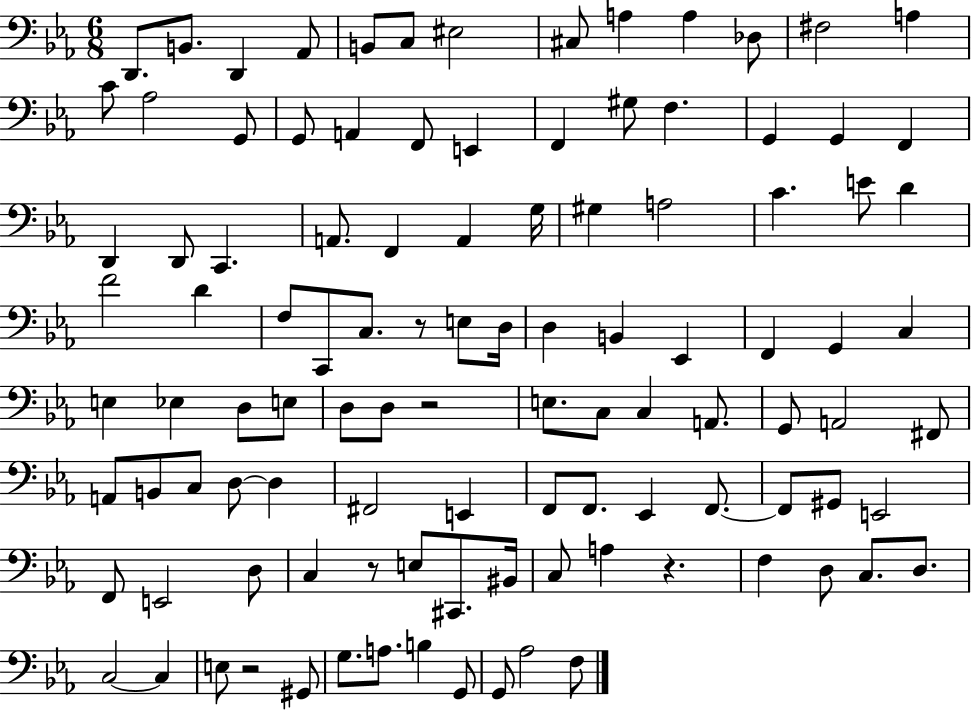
{
  \clef bass
  \numericTimeSignature
  \time 6/8
  \key ees \major
  d,8. b,8. d,4 aes,8 | b,8 c8 eis2 | cis8 a4 a4 des8 | fis2 a4 | \break c'8 aes2 g,8 | g,8 a,4 f,8 e,4 | f,4 gis8 f4. | g,4 g,4 f,4 | \break d,4 d,8 c,4. | a,8. f,4 a,4 g16 | gis4 a2 | c'4. e'8 d'4 | \break f'2 d'4 | f8 c,8 c8. r8 e8 d16 | d4 b,4 ees,4 | f,4 g,4 c4 | \break e4 ees4 d8 e8 | d8 d8 r2 | e8. c8 c4 a,8. | g,8 a,2 fis,8 | \break a,8 b,8 c8 d8~ d4 | fis,2 e,4 | f,8 f,8. ees,4 f,8.~ | f,8 gis,8 e,2 | \break f,8 e,2 d8 | c4 r8 e8 cis,8. bis,16 | c8 a4 r4. | f4 d8 c8. d8. | \break c2~ c4 | e8 r2 gis,8 | g8. a8. b4 g,8 | g,8 aes2 f8 | \break \bar "|."
}